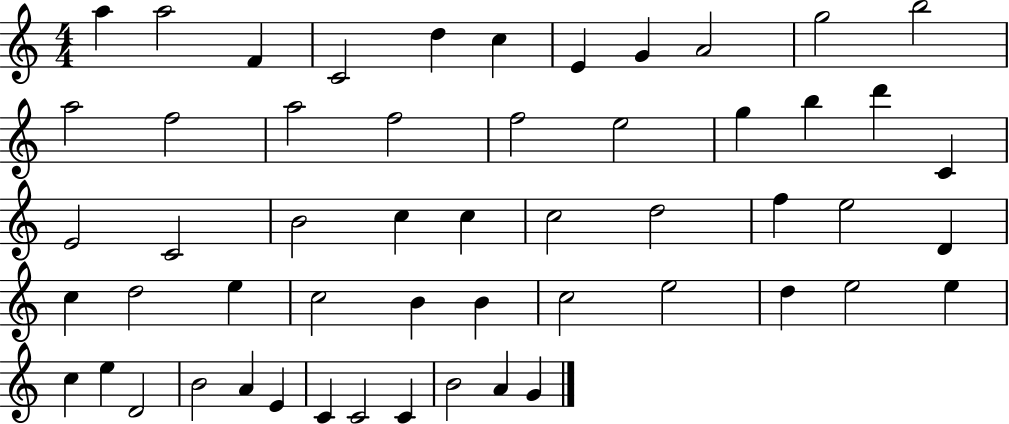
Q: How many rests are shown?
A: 0